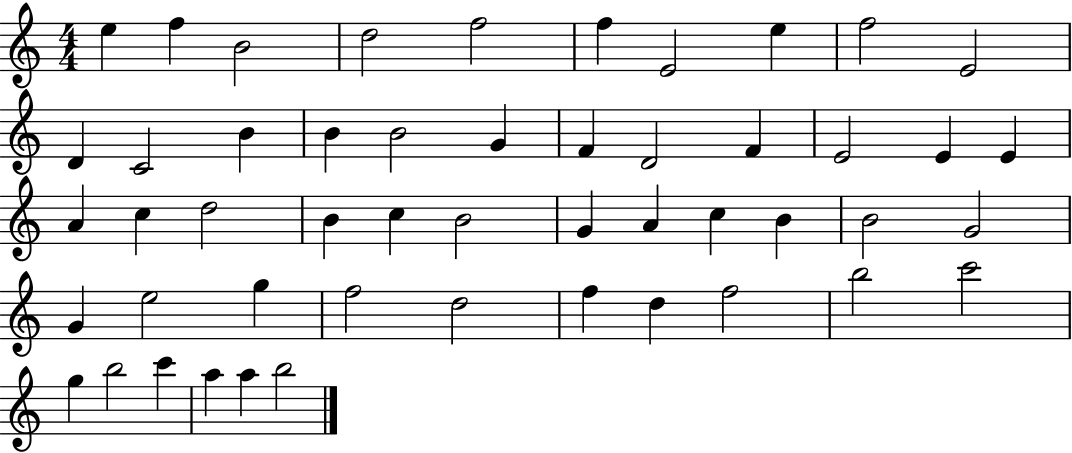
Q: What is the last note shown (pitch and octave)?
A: B5